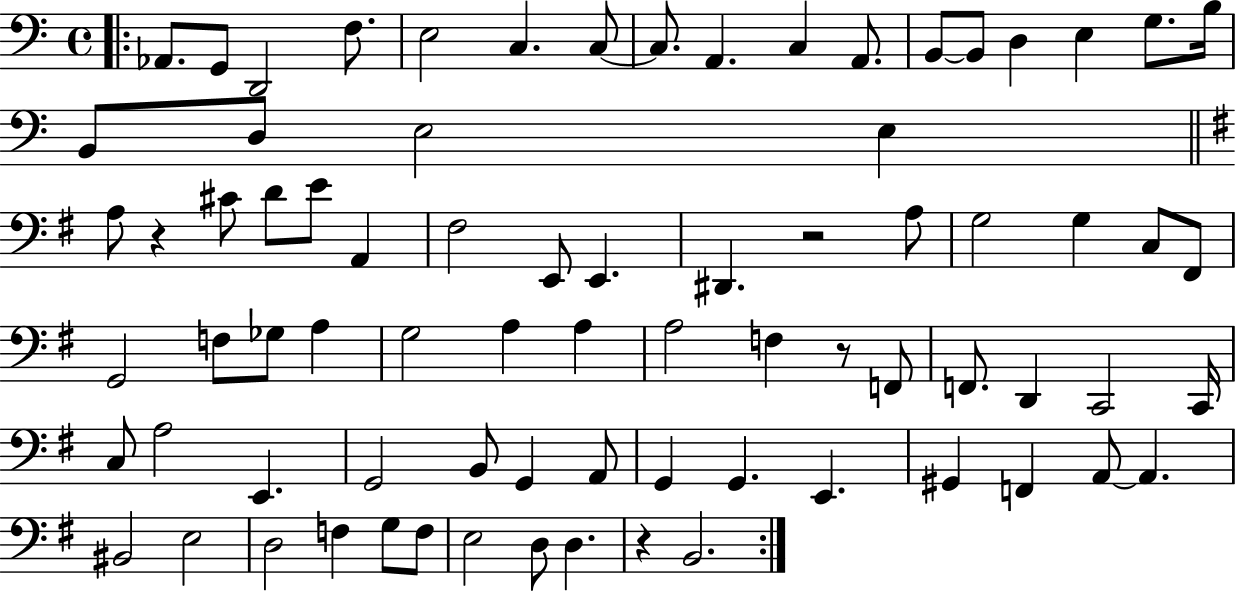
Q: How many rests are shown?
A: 4